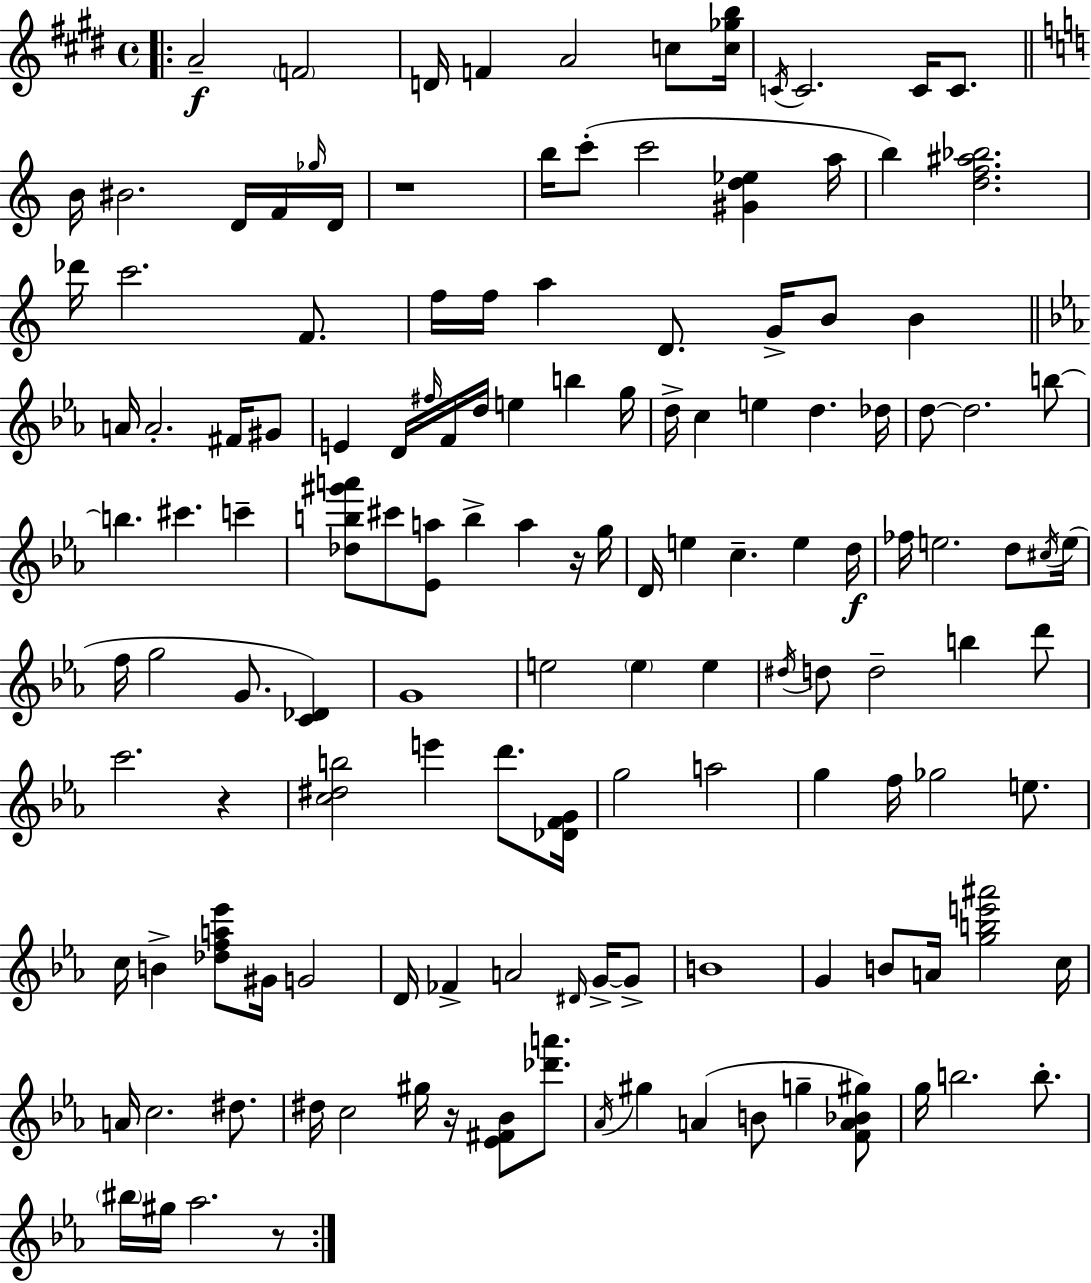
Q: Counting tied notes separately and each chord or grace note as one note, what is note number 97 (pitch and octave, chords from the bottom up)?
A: E5